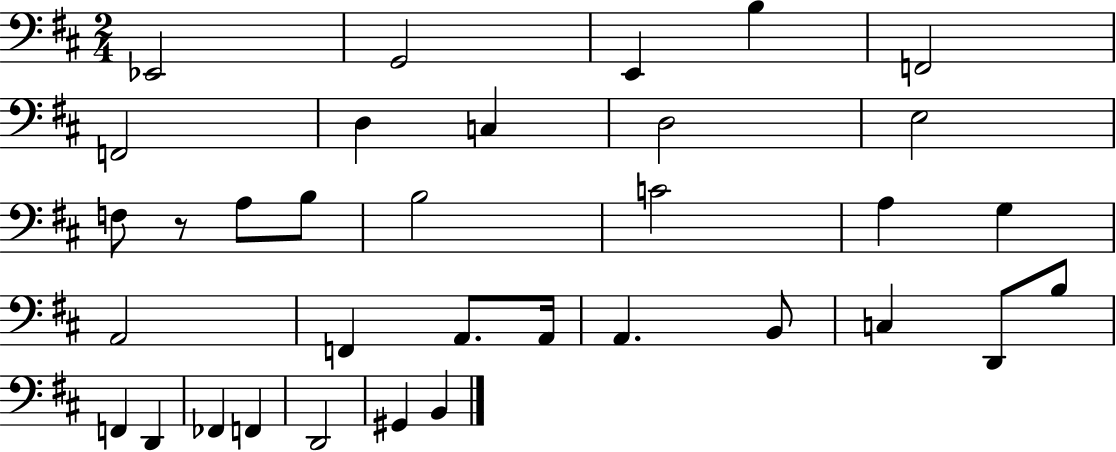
{
  \clef bass
  \numericTimeSignature
  \time 2/4
  \key d \major
  ees,2 | g,2 | e,4 b4 | f,2 | \break f,2 | d4 c4 | d2 | e2 | \break f8 r8 a8 b8 | b2 | c'2 | a4 g4 | \break a,2 | f,4 a,8. a,16 | a,4. b,8 | c4 d,8 b8 | \break f,4 d,4 | fes,4 f,4 | d,2 | gis,4 b,4 | \break \bar "|."
}